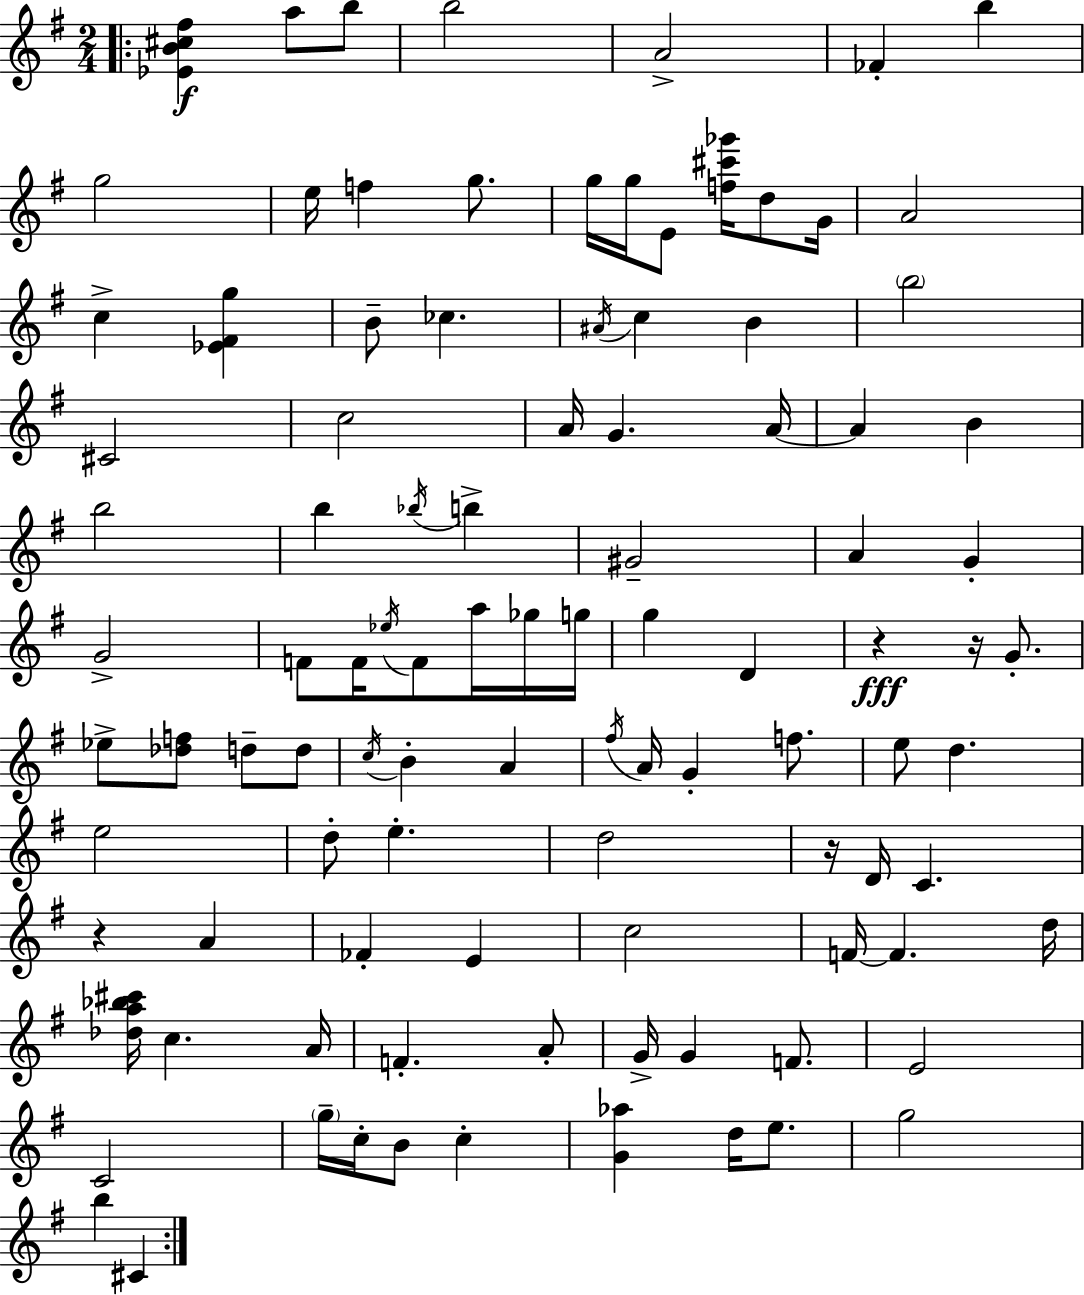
X:1
T:
M:2/4
L:1/8
K:Em
|: !f![_EB^cf]2 a b | b4 | !accent!A4 | ._F2 b2 |
g4 | e/2 =f2 g3/2 | g/2 g/2 E [=f^c'_g']/2 d =G/2 | A4 |
!accent!c2 [_EFg]2 | !tenuto!B _c3 | {/^A/2} c2 B2 | b4 |
^C4 | c4 | A/2 G3 A/2- | A2 B2 |
b4 | b2 {/_b/2} !accent!=b2 | !tenuto!^G4 | A2 .G2 |
!accent!G4 | =F =F/2 {/_e/2} =F a/2 _g/2 =g/2 | g2 D2 | !fff!z2 z/2 .G3/2 |
!accent!_e [_d=f] !tenuto!=d =d | {/c/2} .B2 A2 | {/f/2} A/2 .G2 =f3/2 | e d3 |
e4 | .d .e3 | d4 | z/2 D/2 C3 |
z2 A2 | ._F2 E2 | c4 | =F/2- =F3 d/2 |
[_da_b^c']/2 =c3 A/2 | .=F3 .A | !accent!G/2 G2 =F3/2 | E4 |
C4 | !tenuto!g/2 .c/2 B .c2 | [G_a]2 d/2 e3/2 | g4 |
b2 ^C2 :|